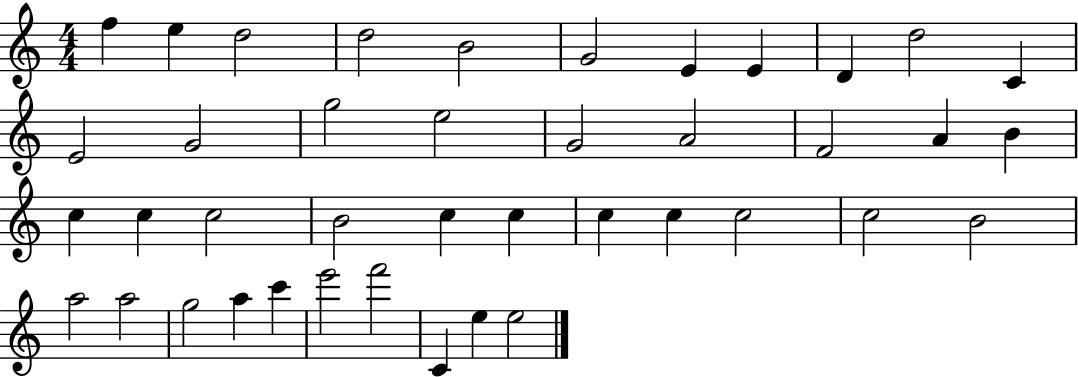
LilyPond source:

{
  \clef treble
  \numericTimeSignature
  \time 4/4
  \key c \major
  f''4 e''4 d''2 | d''2 b'2 | g'2 e'4 e'4 | d'4 d''2 c'4 | \break e'2 g'2 | g''2 e''2 | g'2 a'2 | f'2 a'4 b'4 | \break c''4 c''4 c''2 | b'2 c''4 c''4 | c''4 c''4 c''2 | c''2 b'2 | \break a''2 a''2 | g''2 a''4 c'''4 | e'''2 f'''2 | c'4 e''4 e''2 | \break \bar "|."
}